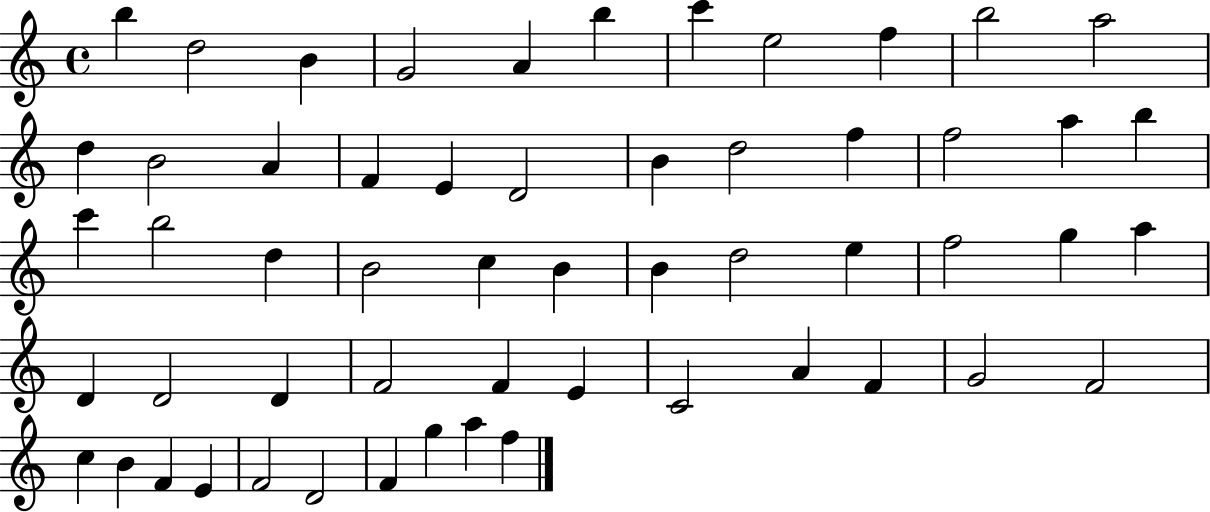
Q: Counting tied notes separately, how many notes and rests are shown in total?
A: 56